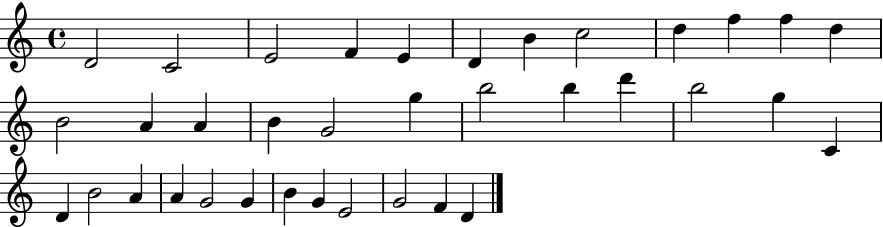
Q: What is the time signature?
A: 4/4